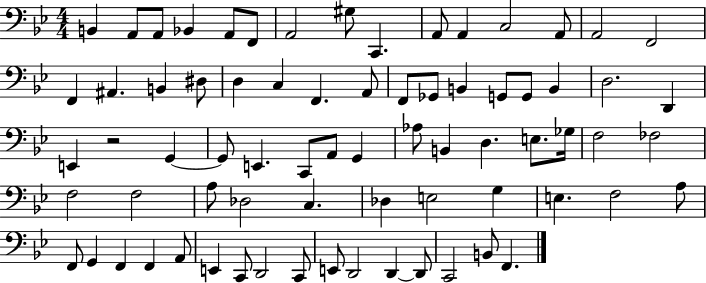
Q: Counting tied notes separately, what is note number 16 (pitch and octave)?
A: F2